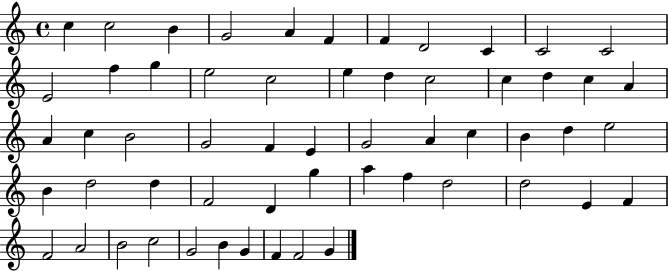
C5/q C5/h B4/q G4/h A4/q F4/q F4/q D4/h C4/q C4/h C4/h E4/h F5/q G5/q E5/h C5/h E5/q D5/q C5/h C5/q D5/q C5/q A4/q A4/q C5/q B4/h G4/h F4/q E4/q G4/h A4/q C5/q B4/q D5/q E5/h B4/q D5/h D5/q F4/h D4/q G5/q A5/q F5/q D5/h D5/h E4/q F4/q F4/h A4/h B4/h C5/h G4/h B4/q G4/q F4/q F4/h G4/q